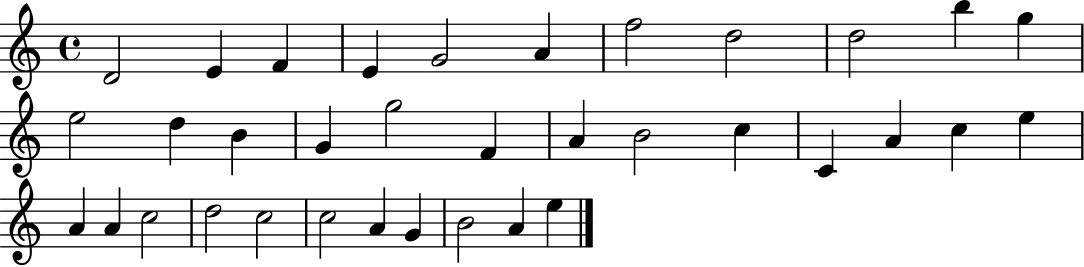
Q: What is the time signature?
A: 4/4